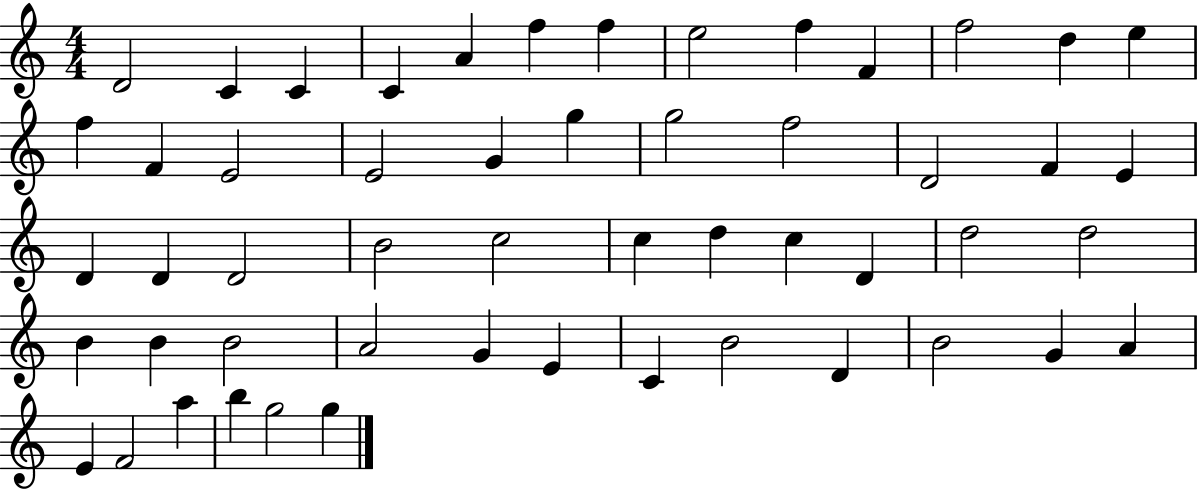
{
  \clef treble
  \numericTimeSignature
  \time 4/4
  \key c \major
  d'2 c'4 c'4 | c'4 a'4 f''4 f''4 | e''2 f''4 f'4 | f''2 d''4 e''4 | \break f''4 f'4 e'2 | e'2 g'4 g''4 | g''2 f''2 | d'2 f'4 e'4 | \break d'4 d'4 d'2 | b'2 c''2 | c''4 d''4 c''4 d'4 | d''2 d''2 | \break b'4 b'4 b'2 | a'2 g'4 e'4 | c'4 b'2 d'4 | b'2 g'4 a'4 | \break e'4 f'2 a''4 | b''4 g''2 g''4 | \bar "|."
}